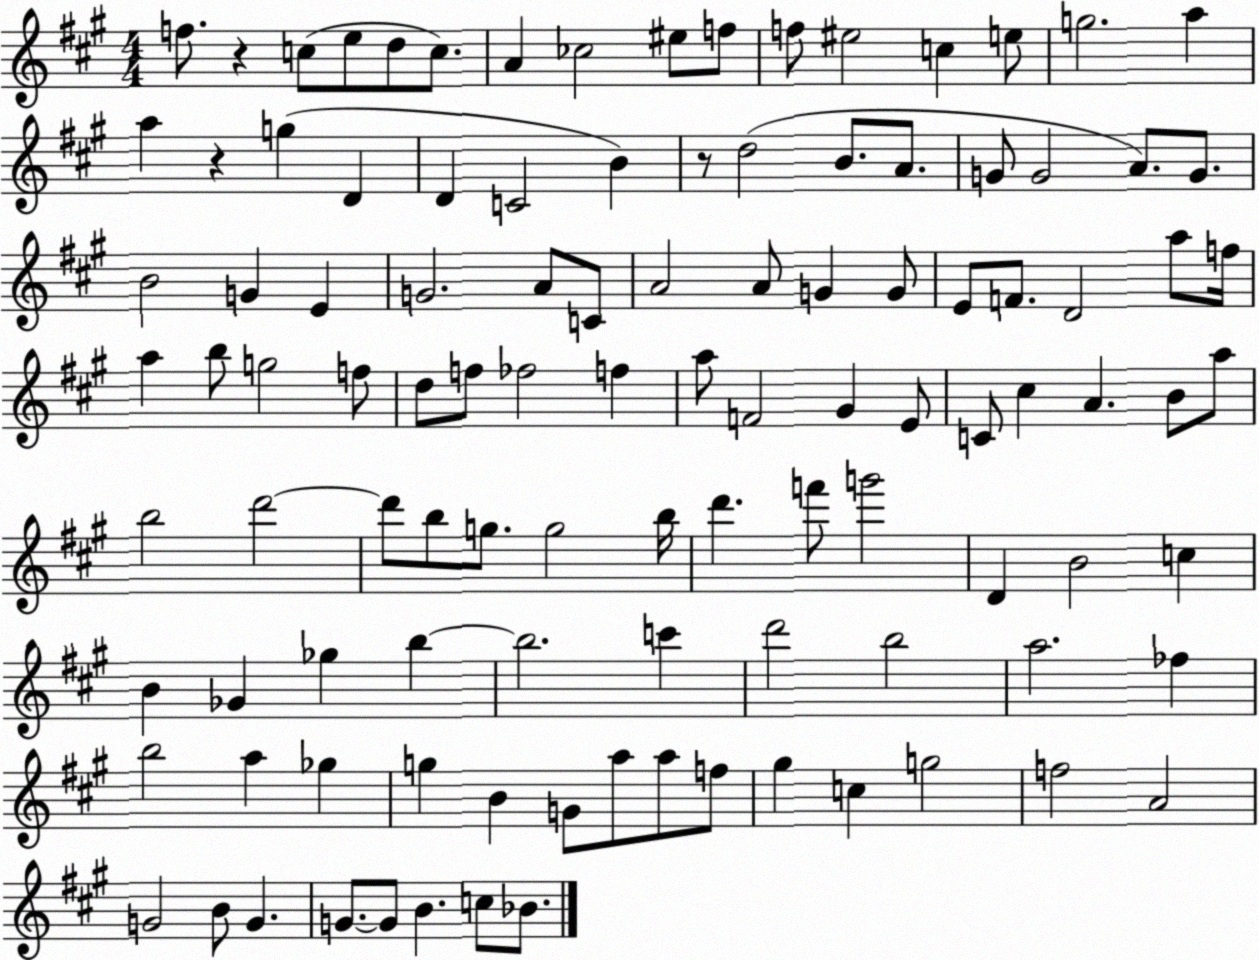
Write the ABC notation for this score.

X:1
T:
M:4/4
L:1/8
K:A
=f3/2 z2 (=c e d =c3/2) | A2 _c4 ^e =f | =f ^e4 =c2 =e | =g6 a2 |
a2 z2 (=g2 D2 | D2 =C4 B2) | z (d4 B3/2 A3/2 | =G =G4 A3/2) =G3/2 |
B4 =G2 E2 | =G6 A =C | A4 A =G2 =G | E =F3/2 D4 a =f/2 |
a2 b =g4 =f | d =f _f4 =f2 | a =F4 G2 E | =C ^c2 A3 B a |
b4 d'4- | d' b =g3/2 =g4 b/2 | d'3 =f' =g'4 | D2 B4 =c2 |
B2 _G2 _g2 b2- | b6 =c'2 | d'4 b4 | a6 _f2 |
b4 a2 _g2 | =g2 B2 =G a a =f | g2 =c2 =g4 | =f4 A4 |
=G4 B =G3 | =G3/2- =G B3 =c _B3/2 |]